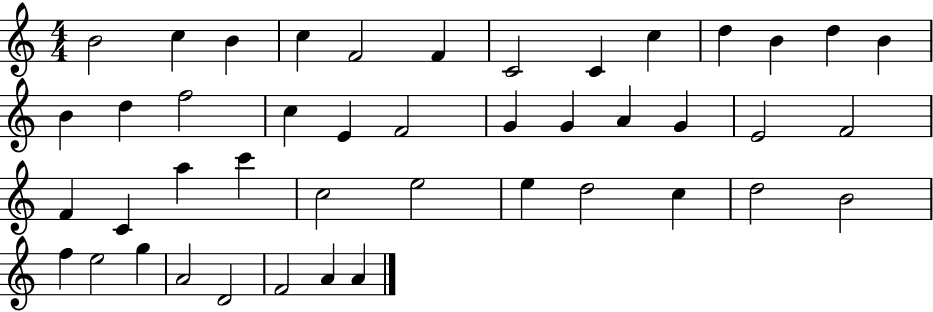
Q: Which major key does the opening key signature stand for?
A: C major